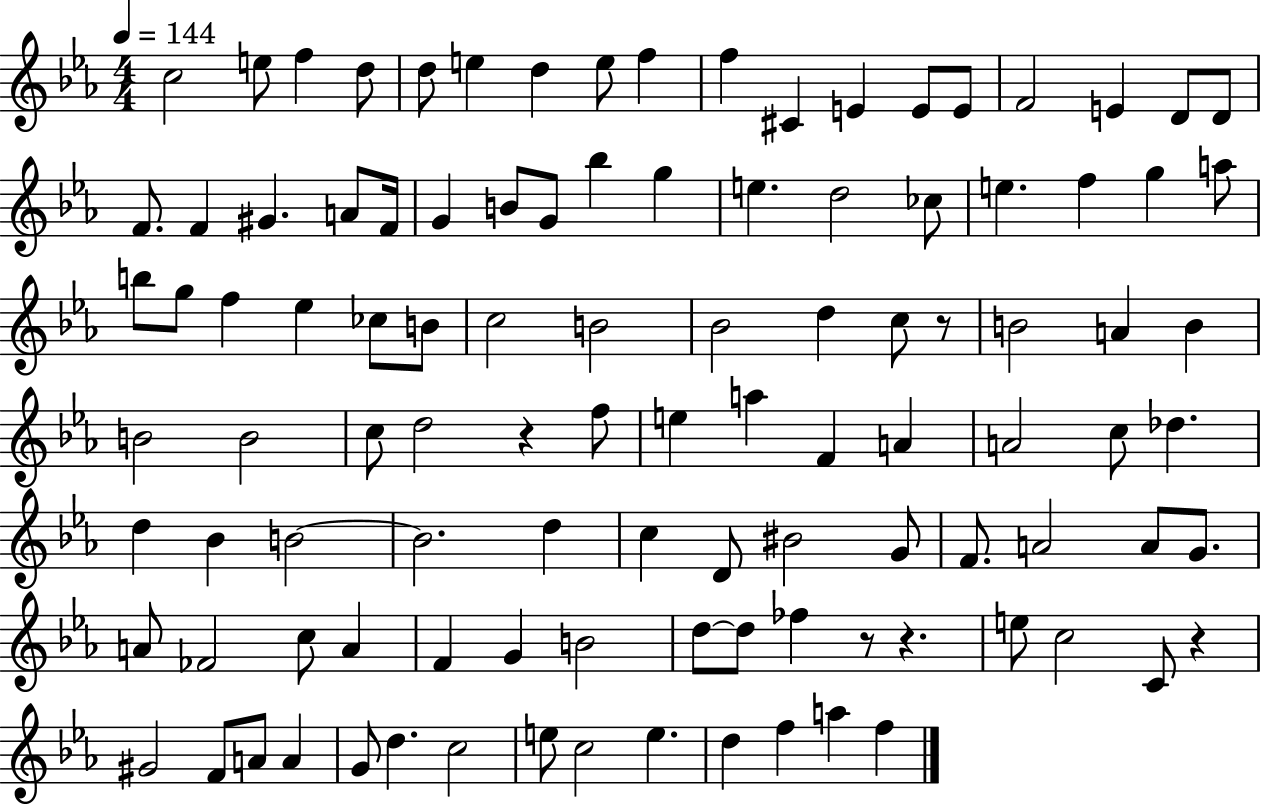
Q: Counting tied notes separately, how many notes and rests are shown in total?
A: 106